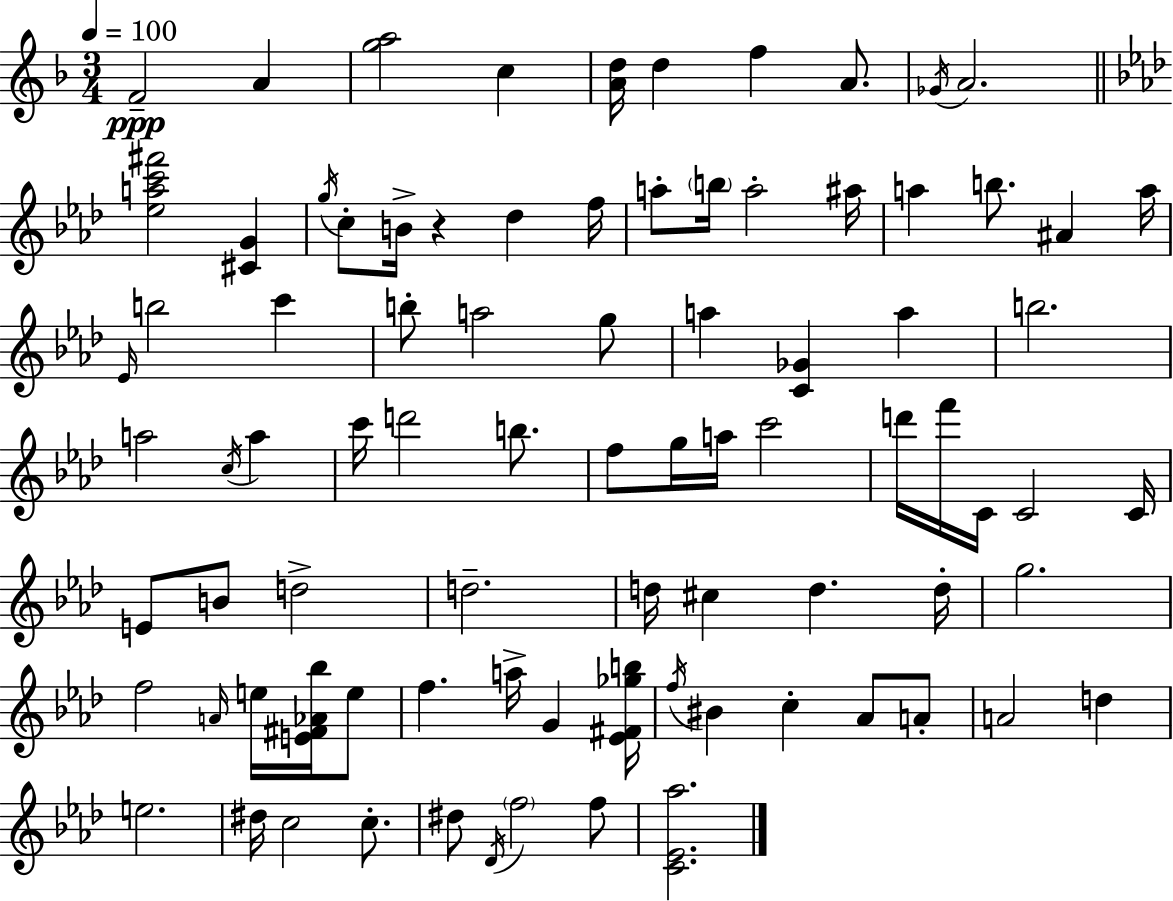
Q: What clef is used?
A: treble